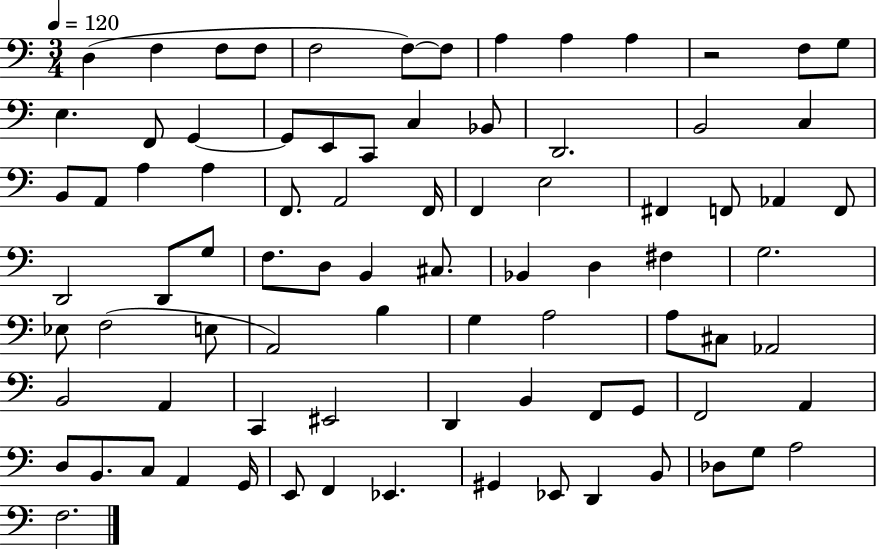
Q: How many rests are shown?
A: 1